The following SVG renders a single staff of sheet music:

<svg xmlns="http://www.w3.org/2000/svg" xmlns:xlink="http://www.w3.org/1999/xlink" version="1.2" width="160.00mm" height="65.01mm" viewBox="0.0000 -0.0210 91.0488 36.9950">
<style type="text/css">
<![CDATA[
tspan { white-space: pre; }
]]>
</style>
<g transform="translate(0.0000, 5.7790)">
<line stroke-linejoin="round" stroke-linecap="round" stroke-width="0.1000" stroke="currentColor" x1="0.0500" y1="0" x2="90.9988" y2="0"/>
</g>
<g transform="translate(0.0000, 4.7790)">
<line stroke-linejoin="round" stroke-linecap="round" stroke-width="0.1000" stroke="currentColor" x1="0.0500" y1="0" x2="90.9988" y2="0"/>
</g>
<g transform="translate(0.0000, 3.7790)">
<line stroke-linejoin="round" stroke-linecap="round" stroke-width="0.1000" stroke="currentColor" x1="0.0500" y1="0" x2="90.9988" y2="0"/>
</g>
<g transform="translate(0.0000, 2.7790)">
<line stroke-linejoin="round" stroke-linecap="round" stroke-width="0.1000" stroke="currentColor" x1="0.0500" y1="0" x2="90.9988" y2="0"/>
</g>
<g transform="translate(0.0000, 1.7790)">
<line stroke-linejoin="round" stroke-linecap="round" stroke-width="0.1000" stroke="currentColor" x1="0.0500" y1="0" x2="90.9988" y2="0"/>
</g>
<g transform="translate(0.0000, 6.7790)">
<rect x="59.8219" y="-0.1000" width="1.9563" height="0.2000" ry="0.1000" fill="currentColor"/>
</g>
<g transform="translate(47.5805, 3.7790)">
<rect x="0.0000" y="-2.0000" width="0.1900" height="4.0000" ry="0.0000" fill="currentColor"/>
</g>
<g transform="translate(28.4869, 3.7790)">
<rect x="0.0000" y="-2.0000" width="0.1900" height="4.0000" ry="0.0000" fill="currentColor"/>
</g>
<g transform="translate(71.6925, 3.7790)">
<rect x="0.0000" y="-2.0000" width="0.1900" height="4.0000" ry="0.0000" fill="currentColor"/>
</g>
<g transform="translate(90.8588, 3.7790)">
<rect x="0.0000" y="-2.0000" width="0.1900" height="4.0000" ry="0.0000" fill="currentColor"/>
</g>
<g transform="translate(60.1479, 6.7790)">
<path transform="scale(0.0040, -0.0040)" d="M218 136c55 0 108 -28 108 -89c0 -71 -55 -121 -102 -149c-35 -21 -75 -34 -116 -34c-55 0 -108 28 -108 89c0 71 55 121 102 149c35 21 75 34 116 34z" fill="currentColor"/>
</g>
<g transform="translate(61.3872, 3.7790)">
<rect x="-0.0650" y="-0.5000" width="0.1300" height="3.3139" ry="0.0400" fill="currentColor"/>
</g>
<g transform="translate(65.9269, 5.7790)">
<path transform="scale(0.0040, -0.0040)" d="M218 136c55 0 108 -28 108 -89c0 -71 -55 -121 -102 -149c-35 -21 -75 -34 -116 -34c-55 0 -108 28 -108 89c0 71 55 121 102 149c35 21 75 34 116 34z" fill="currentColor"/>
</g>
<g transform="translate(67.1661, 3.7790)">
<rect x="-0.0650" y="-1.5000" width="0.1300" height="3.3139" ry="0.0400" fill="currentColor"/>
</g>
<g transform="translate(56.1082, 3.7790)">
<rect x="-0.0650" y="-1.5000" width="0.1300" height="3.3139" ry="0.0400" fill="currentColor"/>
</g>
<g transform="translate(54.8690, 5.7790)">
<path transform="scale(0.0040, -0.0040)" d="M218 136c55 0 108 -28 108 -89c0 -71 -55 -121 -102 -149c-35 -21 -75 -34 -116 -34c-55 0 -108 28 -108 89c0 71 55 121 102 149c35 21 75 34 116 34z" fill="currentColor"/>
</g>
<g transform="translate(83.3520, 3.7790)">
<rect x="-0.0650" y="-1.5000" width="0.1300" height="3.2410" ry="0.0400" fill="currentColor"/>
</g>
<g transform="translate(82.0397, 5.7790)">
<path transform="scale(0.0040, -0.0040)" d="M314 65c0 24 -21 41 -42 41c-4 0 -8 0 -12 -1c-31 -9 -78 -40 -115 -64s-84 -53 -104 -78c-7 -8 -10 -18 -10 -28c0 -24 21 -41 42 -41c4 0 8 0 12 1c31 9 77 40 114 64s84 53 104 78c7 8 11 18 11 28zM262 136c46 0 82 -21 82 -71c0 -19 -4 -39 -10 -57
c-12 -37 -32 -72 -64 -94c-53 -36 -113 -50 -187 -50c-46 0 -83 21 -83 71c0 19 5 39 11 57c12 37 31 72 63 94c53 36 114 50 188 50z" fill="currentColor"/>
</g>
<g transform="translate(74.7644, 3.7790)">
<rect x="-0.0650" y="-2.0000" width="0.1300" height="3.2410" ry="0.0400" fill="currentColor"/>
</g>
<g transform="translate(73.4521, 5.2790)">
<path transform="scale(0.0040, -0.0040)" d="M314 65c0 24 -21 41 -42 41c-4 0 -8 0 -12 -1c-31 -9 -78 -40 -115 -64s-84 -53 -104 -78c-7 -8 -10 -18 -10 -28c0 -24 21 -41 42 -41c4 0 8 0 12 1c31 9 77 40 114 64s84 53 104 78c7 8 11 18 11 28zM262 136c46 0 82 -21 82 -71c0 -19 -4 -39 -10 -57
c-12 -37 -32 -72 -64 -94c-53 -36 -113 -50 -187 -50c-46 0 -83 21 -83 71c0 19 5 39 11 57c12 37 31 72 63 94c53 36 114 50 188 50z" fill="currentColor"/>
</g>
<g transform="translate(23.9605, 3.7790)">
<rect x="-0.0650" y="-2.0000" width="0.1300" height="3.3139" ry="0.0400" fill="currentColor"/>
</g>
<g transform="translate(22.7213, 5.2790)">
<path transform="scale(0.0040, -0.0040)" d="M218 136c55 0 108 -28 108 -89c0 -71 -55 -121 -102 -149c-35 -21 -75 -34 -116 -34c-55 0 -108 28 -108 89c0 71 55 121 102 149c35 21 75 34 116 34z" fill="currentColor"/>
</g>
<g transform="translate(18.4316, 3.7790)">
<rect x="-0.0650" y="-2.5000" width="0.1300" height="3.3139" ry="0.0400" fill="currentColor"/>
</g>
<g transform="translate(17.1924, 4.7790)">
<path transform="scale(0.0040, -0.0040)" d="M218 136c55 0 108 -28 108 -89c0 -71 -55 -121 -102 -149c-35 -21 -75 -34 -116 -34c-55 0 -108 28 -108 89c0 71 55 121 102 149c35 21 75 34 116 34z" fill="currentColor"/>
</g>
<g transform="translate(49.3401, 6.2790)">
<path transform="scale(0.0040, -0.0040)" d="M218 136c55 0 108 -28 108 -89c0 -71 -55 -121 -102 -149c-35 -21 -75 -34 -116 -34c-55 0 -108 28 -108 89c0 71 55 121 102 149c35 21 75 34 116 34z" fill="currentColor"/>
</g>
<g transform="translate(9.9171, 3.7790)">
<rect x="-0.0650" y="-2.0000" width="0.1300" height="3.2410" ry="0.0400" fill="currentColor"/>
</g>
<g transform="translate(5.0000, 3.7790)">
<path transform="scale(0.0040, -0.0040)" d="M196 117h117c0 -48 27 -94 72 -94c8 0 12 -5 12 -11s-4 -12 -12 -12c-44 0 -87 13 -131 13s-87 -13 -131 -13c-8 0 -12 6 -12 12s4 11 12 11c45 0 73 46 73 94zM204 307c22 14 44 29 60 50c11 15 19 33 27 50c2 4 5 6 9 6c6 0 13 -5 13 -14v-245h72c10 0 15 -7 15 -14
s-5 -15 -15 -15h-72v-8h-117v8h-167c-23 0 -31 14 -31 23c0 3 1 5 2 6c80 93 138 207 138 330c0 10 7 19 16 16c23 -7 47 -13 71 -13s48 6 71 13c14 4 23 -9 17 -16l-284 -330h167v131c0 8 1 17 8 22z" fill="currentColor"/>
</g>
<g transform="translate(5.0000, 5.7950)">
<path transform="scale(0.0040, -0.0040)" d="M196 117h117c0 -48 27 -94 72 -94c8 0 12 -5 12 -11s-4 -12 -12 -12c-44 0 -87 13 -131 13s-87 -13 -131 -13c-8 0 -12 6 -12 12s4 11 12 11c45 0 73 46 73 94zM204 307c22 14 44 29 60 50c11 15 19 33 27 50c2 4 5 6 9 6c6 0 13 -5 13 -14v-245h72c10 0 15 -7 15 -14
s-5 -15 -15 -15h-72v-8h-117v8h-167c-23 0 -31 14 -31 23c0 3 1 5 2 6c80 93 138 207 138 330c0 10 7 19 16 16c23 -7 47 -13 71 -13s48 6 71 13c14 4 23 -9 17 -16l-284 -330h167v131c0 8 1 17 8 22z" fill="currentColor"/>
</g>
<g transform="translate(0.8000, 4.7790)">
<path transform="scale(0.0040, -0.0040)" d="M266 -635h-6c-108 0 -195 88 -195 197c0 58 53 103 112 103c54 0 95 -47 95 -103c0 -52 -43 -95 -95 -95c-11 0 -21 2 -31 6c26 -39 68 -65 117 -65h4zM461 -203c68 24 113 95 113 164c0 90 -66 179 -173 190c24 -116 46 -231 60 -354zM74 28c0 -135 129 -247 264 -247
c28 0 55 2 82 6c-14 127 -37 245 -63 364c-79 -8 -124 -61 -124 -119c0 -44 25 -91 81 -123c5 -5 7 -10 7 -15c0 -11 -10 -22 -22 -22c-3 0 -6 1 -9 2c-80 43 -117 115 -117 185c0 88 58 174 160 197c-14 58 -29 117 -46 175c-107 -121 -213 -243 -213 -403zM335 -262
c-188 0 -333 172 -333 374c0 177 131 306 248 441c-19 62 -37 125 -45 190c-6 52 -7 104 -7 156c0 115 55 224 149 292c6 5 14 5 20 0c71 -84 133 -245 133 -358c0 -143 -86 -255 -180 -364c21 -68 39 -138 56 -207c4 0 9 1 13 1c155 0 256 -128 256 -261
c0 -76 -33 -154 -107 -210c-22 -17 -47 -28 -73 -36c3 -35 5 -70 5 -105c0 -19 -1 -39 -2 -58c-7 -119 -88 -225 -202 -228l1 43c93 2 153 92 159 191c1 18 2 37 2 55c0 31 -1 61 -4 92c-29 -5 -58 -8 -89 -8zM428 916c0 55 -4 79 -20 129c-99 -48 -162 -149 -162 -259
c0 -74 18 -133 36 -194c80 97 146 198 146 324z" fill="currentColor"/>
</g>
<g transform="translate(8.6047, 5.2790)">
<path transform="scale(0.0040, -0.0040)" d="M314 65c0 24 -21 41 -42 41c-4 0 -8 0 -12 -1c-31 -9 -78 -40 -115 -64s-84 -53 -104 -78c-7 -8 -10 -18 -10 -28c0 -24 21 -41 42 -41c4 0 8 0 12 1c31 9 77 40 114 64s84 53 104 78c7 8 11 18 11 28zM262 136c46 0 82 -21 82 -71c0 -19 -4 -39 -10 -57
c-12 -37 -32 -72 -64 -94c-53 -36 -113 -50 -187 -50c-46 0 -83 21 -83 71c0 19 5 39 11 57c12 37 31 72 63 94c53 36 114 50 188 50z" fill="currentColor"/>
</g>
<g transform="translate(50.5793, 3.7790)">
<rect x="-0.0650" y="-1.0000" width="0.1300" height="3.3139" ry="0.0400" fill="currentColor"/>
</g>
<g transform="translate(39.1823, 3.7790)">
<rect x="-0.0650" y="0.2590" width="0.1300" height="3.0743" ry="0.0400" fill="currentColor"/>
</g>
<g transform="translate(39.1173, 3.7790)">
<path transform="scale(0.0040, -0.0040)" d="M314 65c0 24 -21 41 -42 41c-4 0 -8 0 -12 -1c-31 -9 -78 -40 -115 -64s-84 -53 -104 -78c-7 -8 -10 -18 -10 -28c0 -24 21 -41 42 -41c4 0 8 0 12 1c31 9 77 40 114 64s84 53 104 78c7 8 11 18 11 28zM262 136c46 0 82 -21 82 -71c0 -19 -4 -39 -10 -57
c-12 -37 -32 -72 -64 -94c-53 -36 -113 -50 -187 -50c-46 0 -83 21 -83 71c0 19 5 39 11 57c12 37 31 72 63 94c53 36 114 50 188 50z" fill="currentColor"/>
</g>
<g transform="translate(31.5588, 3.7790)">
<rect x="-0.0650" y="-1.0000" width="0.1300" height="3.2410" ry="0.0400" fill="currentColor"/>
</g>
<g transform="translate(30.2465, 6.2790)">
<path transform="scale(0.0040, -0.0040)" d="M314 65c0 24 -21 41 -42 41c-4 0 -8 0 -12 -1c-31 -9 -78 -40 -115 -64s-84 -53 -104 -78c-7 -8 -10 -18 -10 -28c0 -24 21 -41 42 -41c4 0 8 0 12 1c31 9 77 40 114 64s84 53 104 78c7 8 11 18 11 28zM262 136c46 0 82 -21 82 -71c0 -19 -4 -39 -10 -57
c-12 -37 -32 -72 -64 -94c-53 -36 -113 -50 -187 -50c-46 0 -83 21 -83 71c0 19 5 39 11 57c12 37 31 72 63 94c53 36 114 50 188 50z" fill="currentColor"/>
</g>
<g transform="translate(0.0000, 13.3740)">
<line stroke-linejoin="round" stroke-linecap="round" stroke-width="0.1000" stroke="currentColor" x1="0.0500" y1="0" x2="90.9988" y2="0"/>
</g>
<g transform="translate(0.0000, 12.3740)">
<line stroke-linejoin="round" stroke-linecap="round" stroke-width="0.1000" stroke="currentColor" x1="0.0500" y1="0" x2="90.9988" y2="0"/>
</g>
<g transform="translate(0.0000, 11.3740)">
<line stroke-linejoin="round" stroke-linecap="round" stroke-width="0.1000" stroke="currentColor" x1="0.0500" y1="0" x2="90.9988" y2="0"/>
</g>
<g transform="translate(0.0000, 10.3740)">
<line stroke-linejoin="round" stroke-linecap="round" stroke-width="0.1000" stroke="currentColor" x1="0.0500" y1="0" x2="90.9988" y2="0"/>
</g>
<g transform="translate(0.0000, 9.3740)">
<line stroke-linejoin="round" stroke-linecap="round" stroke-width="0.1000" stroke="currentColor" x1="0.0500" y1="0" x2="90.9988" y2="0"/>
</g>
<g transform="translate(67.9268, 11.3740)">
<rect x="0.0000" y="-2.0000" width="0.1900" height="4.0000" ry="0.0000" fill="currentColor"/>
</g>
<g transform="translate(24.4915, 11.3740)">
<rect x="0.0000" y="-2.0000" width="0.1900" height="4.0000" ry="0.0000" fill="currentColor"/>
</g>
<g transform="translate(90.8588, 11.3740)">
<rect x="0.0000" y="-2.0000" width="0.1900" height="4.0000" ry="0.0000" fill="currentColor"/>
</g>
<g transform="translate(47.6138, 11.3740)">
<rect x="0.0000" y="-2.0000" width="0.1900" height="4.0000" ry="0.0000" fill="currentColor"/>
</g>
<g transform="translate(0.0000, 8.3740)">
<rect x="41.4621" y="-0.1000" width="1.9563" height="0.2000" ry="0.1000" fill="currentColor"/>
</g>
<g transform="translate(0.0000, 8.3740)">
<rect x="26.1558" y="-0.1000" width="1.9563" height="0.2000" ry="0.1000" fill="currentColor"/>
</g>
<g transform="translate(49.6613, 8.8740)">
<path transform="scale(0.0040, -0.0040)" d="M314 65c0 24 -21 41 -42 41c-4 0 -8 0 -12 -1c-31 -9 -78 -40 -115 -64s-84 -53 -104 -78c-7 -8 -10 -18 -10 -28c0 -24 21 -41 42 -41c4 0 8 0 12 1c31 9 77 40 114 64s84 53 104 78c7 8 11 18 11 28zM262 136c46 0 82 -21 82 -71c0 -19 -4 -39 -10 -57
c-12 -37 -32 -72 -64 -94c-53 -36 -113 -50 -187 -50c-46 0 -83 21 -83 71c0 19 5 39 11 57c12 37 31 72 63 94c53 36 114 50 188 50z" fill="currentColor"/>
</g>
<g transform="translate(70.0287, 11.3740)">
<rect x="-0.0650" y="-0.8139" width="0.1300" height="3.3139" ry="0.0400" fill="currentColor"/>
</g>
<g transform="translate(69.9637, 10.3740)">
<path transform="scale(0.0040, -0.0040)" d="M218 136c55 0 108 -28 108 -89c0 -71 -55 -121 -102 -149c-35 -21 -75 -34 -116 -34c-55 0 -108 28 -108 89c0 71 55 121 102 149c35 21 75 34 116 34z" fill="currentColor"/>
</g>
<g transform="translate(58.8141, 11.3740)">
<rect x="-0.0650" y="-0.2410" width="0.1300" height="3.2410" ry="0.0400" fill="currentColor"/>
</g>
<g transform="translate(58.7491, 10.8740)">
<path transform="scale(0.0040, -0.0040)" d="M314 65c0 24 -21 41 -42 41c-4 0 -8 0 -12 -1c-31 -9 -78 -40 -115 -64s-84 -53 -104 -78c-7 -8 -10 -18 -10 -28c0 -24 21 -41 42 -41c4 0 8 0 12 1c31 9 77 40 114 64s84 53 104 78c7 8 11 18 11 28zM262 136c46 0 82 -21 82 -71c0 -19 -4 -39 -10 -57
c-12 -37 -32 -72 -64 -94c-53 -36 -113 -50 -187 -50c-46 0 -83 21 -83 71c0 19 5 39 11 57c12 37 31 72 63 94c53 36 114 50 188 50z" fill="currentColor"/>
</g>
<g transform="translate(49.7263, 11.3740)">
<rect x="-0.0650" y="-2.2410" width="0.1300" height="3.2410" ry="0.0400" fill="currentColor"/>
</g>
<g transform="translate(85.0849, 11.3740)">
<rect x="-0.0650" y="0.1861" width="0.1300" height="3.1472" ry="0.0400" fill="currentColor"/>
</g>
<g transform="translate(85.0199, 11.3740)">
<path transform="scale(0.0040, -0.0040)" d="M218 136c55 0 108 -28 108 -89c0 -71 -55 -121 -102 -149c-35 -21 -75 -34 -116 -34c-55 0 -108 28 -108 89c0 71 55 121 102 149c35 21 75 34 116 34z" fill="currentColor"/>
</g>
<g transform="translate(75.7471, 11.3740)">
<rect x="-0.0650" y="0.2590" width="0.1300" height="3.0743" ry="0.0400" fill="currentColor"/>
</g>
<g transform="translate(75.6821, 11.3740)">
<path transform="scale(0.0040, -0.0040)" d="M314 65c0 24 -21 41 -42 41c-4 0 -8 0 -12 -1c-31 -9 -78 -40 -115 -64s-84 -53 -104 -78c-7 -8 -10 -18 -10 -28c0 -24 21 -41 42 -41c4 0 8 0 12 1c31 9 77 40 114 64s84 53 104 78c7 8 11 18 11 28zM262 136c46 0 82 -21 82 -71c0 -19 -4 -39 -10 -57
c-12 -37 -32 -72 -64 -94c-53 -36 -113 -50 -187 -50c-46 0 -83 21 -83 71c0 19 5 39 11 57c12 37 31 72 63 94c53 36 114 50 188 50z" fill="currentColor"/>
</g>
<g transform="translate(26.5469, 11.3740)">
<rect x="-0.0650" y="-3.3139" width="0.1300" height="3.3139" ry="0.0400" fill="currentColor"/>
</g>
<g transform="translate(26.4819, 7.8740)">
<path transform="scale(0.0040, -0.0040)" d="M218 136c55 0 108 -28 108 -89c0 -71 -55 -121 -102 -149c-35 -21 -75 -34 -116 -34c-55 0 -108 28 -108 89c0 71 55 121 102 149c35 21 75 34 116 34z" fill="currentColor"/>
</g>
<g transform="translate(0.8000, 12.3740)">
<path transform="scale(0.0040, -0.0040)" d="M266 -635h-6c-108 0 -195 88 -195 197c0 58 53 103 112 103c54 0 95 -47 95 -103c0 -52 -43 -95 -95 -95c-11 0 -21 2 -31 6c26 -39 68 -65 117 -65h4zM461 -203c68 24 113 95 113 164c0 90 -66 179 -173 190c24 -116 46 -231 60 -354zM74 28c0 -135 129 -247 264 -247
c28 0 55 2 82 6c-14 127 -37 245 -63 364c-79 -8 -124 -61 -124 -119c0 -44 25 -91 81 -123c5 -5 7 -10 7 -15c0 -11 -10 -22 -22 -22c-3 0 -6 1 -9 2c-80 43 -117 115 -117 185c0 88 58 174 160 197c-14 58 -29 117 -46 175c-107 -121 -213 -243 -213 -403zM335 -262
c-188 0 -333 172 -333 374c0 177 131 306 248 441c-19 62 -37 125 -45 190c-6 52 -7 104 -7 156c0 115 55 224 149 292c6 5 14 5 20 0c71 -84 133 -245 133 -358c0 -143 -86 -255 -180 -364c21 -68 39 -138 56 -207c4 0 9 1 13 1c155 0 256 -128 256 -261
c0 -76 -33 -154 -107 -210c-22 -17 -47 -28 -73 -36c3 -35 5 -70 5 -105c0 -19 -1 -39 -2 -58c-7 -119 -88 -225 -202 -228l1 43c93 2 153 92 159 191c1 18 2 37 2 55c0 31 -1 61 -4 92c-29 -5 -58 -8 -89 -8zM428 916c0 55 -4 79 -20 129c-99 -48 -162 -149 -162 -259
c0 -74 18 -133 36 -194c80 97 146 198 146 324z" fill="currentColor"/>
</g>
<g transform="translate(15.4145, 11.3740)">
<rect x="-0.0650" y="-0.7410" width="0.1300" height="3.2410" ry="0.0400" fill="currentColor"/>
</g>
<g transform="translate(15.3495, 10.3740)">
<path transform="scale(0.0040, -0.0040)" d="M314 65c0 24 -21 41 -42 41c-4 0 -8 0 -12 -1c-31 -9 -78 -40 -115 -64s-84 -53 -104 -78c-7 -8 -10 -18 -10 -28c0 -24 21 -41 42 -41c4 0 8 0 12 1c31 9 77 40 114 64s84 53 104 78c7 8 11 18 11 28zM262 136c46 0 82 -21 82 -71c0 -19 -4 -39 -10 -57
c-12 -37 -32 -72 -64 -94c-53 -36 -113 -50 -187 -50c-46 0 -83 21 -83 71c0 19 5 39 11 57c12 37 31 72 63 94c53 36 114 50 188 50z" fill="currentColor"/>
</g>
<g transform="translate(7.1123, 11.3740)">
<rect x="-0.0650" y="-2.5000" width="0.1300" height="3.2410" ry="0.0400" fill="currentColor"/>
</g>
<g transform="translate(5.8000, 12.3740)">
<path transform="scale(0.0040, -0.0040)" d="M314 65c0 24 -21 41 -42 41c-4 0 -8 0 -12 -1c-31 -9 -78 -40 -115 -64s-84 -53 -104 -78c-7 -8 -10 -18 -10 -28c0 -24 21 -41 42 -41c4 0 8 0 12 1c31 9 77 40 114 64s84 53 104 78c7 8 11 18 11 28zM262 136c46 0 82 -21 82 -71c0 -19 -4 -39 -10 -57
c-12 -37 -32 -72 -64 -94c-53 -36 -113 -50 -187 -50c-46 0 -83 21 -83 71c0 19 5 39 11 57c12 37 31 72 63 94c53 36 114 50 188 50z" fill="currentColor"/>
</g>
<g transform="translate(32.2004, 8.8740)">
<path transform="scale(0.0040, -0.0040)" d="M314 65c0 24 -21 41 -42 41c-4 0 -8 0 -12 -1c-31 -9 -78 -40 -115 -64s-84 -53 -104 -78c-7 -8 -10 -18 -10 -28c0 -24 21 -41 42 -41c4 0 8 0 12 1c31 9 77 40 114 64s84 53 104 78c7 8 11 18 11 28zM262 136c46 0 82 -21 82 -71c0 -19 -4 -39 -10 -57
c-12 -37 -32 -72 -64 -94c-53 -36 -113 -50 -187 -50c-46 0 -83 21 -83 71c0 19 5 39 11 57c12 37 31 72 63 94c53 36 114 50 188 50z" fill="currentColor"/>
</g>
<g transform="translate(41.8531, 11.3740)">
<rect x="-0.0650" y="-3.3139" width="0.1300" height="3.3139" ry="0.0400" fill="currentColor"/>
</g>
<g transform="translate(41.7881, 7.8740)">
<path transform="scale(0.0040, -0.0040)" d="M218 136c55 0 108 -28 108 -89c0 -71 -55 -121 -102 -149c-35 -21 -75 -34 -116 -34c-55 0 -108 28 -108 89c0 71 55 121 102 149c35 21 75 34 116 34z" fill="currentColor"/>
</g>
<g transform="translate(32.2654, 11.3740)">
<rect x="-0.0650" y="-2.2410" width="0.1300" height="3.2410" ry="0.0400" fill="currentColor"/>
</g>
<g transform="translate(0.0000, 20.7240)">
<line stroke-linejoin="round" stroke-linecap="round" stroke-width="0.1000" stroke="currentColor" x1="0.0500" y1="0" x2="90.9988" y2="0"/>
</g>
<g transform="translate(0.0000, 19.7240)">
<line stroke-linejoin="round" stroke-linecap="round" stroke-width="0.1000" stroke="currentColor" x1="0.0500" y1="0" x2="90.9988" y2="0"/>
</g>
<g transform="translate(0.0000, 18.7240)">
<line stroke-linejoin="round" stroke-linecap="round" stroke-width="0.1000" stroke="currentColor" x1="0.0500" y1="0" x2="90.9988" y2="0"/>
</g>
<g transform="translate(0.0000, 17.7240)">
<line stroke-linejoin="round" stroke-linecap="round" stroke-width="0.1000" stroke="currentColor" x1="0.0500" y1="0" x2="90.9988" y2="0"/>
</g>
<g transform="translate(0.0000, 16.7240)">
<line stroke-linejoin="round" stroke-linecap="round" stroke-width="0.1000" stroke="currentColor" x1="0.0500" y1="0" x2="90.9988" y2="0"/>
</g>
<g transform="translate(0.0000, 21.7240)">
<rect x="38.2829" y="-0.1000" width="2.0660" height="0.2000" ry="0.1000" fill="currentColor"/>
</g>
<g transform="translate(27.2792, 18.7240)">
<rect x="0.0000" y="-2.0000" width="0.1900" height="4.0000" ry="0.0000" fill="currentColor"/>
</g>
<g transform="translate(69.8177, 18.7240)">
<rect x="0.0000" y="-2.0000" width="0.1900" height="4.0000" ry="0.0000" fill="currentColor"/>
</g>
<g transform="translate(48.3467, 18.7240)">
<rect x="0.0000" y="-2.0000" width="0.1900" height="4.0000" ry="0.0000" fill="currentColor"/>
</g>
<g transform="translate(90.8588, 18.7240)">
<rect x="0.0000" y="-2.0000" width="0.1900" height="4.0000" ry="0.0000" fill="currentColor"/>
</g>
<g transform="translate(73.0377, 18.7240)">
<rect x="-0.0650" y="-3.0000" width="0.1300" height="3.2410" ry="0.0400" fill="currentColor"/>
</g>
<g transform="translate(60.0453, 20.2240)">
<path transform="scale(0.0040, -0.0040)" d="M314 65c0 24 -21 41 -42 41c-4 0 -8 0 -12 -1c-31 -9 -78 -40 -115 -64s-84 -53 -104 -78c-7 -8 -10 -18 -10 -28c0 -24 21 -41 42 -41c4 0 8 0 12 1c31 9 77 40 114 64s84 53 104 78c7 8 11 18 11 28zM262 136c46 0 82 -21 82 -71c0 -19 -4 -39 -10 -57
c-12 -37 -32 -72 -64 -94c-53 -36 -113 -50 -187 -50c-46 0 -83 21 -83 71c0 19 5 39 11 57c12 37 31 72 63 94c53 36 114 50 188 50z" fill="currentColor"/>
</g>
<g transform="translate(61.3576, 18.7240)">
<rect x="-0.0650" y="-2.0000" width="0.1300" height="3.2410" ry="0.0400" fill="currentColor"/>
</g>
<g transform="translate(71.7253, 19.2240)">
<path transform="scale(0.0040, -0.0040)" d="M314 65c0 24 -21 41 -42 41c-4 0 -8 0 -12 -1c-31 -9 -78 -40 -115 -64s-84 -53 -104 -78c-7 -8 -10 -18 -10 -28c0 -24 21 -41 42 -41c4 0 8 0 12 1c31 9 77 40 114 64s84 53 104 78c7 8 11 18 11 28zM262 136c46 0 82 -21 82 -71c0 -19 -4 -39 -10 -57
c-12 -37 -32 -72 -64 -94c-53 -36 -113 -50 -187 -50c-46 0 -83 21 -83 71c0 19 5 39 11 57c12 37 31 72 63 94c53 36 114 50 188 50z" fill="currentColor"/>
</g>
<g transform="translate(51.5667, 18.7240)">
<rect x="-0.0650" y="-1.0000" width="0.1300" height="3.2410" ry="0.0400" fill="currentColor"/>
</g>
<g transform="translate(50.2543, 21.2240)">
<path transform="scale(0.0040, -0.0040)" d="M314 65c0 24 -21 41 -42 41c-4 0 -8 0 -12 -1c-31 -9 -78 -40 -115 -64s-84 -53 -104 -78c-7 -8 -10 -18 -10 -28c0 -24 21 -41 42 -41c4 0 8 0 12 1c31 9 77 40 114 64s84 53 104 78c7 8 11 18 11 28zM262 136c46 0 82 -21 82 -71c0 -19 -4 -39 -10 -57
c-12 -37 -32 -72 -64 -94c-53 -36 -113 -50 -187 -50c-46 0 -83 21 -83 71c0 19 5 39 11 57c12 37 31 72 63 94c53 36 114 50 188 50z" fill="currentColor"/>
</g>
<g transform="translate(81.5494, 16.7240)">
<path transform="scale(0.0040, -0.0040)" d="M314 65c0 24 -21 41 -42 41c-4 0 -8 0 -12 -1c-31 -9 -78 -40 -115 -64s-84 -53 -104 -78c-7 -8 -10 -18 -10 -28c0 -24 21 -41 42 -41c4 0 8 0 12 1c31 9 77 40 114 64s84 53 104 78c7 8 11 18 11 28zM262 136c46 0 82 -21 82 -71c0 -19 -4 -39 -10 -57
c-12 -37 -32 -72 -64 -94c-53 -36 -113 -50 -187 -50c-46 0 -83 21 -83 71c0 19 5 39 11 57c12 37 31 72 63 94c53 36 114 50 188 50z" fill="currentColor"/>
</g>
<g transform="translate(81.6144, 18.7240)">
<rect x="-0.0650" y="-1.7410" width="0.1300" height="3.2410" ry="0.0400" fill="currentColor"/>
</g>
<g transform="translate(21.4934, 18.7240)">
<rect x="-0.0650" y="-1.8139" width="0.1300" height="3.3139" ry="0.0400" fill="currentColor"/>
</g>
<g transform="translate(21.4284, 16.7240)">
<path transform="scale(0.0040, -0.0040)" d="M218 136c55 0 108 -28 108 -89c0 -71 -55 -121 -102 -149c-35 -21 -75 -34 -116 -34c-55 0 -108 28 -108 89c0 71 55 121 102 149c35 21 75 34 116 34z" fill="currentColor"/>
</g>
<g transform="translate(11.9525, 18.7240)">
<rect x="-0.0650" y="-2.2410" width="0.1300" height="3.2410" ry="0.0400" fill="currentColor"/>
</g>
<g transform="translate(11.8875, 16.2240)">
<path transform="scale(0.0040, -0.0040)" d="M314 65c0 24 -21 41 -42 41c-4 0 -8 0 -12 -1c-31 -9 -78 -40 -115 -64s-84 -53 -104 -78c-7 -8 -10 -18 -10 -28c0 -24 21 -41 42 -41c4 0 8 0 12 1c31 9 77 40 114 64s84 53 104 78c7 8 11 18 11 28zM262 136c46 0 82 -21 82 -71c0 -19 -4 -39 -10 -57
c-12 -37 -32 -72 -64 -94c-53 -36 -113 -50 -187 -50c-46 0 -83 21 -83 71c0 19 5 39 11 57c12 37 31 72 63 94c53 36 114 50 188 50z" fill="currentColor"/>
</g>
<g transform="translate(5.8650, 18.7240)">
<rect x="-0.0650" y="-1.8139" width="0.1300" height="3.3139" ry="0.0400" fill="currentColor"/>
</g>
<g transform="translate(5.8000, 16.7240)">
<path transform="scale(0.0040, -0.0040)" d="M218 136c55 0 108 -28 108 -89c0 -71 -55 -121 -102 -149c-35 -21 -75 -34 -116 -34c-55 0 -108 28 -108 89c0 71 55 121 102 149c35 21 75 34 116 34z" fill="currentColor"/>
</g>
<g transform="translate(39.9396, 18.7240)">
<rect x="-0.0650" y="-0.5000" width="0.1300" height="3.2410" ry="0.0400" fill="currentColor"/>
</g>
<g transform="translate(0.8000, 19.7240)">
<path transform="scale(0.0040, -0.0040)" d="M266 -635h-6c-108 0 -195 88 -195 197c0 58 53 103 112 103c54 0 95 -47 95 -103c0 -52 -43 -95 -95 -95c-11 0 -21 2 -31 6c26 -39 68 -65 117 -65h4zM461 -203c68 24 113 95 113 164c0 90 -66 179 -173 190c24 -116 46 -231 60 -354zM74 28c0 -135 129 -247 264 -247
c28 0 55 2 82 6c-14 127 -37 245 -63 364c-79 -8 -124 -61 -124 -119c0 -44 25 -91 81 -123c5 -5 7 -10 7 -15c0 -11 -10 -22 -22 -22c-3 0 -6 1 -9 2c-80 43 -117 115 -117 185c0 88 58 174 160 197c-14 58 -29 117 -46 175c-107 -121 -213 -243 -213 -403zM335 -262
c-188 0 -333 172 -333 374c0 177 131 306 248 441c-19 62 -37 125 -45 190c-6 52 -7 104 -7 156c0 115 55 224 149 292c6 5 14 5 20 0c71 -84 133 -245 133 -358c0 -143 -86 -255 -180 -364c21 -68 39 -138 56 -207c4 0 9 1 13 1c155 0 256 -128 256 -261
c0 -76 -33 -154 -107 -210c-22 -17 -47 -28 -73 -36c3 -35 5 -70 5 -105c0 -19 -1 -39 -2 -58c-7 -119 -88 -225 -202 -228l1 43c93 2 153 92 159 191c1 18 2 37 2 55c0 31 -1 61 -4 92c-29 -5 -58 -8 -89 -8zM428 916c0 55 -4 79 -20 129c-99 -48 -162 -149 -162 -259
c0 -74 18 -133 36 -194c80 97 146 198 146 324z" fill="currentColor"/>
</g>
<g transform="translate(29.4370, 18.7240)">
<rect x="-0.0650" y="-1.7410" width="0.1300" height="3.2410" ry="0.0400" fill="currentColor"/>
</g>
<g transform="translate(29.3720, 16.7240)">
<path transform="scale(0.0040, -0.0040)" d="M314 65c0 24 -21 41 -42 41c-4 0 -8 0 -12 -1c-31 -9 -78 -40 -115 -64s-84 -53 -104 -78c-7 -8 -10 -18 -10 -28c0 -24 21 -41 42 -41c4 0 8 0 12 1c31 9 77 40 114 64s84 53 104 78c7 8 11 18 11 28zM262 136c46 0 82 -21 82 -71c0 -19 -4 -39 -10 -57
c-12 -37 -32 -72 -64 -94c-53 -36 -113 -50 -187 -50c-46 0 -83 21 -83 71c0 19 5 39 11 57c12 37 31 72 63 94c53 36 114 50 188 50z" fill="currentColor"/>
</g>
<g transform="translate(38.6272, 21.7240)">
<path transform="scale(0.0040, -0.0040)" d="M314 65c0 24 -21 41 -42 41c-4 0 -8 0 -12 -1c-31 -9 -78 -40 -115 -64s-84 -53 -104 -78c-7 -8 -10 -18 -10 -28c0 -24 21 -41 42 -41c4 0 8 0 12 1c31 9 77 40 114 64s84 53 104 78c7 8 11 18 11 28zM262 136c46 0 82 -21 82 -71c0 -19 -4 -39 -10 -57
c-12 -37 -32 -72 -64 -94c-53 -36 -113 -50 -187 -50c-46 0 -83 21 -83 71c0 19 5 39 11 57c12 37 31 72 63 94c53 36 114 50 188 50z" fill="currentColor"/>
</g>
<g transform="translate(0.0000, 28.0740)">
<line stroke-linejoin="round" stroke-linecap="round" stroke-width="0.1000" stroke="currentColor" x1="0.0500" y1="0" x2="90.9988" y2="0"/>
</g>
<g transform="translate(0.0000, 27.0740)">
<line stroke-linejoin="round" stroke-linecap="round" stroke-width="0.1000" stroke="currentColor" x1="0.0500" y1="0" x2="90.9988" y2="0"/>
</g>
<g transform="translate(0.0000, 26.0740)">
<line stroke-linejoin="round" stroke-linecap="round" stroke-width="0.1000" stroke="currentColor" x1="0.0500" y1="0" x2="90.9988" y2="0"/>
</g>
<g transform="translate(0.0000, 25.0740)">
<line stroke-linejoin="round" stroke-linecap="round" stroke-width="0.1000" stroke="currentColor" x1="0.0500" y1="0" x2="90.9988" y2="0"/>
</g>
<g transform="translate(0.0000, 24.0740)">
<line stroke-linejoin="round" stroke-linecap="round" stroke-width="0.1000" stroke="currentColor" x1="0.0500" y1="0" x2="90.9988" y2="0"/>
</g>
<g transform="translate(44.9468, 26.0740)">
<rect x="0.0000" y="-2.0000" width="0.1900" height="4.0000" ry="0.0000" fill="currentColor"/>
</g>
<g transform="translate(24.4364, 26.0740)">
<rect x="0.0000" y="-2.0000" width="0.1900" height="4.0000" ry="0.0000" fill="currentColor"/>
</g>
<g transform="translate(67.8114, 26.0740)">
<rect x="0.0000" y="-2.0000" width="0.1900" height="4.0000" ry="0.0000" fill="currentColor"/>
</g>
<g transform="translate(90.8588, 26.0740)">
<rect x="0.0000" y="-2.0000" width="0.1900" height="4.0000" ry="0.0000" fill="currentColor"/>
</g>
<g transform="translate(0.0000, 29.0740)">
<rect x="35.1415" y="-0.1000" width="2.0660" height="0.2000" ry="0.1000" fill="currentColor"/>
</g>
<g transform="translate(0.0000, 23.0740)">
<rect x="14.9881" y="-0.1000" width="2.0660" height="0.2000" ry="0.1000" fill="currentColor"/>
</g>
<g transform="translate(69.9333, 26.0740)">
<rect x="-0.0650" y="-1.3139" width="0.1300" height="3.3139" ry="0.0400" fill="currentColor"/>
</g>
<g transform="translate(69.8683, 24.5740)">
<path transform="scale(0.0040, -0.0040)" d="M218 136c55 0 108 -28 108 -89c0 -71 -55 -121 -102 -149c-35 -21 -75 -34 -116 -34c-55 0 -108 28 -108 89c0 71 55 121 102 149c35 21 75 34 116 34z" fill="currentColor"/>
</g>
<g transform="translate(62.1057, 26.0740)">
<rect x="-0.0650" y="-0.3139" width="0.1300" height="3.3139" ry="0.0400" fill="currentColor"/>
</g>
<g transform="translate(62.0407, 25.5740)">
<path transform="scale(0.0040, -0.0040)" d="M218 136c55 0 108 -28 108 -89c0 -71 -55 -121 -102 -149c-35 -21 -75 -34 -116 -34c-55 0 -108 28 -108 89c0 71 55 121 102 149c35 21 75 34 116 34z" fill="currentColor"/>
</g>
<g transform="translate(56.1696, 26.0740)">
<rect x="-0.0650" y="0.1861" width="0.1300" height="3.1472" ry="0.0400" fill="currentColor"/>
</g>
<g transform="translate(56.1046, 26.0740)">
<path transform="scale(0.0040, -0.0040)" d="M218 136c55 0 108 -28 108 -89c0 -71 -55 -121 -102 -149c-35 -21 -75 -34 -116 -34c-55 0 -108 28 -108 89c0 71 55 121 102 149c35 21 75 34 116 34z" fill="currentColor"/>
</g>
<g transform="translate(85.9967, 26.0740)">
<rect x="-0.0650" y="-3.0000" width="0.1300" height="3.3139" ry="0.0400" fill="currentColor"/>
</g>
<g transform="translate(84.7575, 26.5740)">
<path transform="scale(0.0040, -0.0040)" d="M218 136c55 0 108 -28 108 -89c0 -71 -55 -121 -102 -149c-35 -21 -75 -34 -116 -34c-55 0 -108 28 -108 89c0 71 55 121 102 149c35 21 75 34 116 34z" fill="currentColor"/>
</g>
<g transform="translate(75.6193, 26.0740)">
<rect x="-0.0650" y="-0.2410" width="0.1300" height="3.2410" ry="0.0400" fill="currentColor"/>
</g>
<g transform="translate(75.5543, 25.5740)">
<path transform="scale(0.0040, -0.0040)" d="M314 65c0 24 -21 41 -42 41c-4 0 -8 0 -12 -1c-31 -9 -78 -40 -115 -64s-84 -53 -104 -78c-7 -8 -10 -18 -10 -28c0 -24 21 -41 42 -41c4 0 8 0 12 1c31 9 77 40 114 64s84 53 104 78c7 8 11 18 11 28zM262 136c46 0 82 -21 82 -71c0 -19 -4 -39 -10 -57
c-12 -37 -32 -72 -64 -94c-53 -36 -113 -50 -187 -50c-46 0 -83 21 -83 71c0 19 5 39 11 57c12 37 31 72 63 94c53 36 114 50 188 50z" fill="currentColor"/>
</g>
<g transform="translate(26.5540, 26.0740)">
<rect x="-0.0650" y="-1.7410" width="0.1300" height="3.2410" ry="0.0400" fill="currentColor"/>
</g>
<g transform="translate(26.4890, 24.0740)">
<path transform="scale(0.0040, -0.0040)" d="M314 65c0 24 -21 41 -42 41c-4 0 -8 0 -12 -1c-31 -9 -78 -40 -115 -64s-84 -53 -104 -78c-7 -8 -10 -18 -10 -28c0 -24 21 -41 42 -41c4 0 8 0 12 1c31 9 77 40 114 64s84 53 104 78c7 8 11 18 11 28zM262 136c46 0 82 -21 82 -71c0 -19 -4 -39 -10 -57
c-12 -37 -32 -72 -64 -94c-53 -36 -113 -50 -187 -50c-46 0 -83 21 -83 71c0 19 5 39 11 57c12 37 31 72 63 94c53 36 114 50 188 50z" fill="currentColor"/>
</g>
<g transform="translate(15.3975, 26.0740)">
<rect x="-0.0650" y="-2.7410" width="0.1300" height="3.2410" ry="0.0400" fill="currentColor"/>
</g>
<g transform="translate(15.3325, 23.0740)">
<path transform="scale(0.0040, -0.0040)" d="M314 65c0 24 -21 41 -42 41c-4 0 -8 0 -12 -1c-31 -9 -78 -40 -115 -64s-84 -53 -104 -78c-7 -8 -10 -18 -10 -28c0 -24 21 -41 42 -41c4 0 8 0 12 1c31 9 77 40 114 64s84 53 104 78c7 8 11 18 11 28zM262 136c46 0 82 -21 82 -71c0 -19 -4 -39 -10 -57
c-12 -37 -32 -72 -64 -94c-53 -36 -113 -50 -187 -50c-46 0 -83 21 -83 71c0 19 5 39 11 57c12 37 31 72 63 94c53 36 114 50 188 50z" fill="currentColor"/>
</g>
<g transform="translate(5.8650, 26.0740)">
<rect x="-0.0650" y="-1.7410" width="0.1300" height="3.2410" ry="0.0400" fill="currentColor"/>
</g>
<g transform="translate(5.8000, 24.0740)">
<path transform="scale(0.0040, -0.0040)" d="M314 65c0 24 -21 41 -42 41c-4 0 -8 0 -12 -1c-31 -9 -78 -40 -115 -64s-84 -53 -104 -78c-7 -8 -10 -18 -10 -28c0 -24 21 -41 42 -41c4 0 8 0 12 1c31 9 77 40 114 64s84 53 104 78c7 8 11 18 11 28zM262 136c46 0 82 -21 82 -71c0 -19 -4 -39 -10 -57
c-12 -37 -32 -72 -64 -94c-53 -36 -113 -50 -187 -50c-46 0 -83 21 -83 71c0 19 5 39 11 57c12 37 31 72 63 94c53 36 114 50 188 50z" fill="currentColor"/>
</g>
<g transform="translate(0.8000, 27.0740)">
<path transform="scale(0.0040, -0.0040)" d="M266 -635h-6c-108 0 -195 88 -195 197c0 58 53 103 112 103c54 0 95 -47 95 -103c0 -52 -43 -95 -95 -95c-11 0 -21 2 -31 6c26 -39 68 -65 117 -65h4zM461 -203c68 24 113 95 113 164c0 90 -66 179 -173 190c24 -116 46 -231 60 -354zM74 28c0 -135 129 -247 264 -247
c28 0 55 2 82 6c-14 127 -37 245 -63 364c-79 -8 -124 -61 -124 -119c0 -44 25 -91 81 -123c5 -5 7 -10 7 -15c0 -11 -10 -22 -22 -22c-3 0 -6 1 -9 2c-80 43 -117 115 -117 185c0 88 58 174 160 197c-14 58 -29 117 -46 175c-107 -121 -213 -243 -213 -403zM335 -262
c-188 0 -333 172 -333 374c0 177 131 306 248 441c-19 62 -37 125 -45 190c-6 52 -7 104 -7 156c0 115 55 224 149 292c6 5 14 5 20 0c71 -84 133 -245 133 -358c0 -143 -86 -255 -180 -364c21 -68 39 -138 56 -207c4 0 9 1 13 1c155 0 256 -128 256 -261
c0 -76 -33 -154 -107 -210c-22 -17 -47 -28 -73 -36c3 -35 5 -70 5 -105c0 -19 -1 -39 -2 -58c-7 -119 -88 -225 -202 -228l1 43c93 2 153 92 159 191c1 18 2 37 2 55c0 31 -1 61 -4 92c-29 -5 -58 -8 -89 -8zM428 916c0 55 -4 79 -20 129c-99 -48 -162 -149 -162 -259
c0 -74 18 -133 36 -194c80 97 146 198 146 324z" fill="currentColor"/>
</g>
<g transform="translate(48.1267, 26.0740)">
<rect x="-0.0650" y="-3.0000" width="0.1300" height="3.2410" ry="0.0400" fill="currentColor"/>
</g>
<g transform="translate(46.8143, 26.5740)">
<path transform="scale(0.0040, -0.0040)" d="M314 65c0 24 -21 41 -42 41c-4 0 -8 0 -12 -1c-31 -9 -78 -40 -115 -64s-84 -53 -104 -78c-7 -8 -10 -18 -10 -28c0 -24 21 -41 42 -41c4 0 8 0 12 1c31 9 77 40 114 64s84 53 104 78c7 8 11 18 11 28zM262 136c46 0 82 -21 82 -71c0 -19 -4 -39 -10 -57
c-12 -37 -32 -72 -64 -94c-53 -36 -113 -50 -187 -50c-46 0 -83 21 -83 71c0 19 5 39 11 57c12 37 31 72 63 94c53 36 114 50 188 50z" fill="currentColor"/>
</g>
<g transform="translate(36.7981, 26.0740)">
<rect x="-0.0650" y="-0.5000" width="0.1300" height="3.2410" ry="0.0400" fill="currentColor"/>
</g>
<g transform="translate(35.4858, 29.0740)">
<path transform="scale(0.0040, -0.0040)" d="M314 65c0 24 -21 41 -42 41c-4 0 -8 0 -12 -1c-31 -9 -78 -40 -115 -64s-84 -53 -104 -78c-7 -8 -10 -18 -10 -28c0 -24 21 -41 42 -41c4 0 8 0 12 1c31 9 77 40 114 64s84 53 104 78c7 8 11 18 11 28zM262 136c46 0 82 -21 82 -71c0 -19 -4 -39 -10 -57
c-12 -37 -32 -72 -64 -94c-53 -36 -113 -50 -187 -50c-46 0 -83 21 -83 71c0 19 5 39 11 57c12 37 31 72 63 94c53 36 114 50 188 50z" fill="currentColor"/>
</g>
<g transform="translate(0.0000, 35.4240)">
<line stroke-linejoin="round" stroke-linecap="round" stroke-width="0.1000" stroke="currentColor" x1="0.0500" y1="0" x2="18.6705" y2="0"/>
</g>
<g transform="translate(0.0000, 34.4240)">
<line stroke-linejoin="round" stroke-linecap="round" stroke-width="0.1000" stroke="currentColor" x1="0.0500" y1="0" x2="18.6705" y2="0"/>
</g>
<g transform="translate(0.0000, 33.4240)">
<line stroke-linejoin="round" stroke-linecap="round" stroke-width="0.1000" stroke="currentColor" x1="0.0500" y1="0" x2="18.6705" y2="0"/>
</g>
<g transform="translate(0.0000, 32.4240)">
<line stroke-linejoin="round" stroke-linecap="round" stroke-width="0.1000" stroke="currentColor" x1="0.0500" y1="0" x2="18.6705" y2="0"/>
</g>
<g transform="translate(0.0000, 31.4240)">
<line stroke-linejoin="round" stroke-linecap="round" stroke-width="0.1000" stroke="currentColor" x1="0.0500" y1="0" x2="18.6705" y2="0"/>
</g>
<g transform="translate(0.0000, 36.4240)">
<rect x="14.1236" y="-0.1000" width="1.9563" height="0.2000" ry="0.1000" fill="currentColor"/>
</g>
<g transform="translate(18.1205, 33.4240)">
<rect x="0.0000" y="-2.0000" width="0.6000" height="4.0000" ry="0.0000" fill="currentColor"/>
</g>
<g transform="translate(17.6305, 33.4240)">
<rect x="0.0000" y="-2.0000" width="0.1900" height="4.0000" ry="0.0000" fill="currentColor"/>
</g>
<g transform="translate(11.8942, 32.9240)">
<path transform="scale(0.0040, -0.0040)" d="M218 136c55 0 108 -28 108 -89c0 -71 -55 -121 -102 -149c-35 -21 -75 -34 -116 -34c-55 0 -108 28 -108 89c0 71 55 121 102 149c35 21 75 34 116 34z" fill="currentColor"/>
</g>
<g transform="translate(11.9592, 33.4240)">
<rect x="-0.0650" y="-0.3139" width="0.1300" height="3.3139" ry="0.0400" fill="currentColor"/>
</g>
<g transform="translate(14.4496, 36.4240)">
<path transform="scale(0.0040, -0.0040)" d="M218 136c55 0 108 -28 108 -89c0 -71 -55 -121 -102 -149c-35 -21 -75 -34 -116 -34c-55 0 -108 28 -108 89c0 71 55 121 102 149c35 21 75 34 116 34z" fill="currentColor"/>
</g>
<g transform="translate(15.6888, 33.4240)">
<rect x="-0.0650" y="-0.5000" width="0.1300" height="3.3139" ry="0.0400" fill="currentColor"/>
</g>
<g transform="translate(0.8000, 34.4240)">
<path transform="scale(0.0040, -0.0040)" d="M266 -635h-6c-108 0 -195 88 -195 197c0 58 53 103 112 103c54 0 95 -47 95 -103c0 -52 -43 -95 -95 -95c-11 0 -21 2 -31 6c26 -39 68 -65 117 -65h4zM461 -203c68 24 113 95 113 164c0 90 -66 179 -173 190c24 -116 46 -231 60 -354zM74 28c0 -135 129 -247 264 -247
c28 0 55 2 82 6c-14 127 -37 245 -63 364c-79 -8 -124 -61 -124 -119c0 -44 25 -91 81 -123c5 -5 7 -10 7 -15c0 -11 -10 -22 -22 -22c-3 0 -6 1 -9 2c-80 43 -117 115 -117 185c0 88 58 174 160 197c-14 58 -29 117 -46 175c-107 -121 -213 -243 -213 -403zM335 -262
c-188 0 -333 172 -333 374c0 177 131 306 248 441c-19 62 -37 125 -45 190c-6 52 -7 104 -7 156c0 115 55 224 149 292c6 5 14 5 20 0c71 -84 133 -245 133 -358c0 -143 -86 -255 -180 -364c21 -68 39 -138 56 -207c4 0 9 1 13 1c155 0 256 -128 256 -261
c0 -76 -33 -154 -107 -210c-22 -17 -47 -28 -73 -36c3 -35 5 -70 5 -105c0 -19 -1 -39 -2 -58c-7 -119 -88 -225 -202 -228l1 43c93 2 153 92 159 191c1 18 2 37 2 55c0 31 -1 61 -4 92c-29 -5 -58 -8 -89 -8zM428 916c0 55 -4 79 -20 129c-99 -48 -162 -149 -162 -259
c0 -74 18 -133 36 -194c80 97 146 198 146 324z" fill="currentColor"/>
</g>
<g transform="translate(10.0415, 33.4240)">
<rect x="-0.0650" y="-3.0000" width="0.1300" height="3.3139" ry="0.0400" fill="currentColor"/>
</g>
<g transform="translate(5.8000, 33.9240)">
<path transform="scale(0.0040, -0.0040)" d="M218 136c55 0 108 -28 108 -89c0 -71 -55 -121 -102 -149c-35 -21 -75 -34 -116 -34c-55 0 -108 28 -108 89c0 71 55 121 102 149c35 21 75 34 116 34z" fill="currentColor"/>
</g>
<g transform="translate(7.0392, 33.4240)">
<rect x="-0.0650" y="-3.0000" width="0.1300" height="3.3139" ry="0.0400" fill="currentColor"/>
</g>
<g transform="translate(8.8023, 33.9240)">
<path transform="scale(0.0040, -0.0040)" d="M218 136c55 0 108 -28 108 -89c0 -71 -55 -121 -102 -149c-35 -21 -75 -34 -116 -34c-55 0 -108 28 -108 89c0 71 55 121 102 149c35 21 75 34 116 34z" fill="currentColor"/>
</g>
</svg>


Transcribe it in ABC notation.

X:1
T:
M:4/4
L:1/8
K:C
F4 G2 F2 | D4 B4 | D2 E2 C2 E2 | F4 E4 |
G4 d4 | b2 g4 b2 | g4 c4 | d2 B4 B2 |
f2 g4 f2 | f4 C4 | D4 F4 | A4 f4 |
f4 a4 | f4 C4 | A4 B2 c2 | e2 c4 A2 |
A2 A2 c2 C2 |]